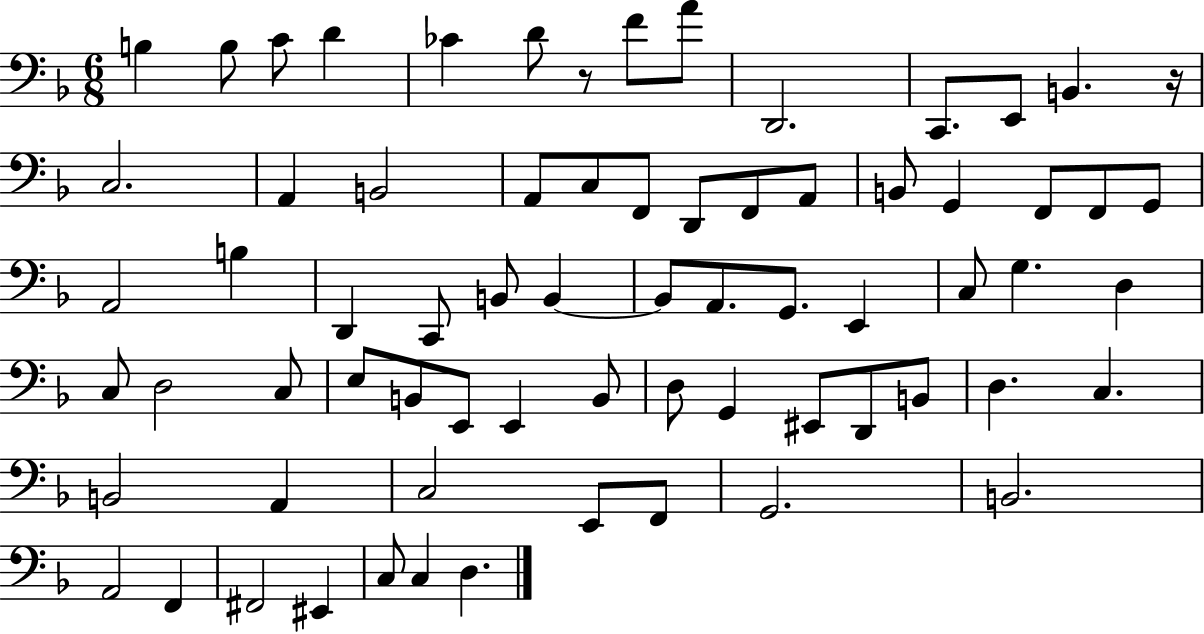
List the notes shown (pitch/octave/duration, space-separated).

B3/q B3/e C4/e D4/q Cb4/q D4/e R/e F4/e A4/e D2/h. C2/e. E2/e B2/q. R/s C3/h. A2/q B2/h A2/e C3/e F2/e D2/e F2/e A2/e B2/e G2/q F2/e F2/e G2/e A2/h B3/q D2/q C2/e B2/e B2/q B2/e A2/e. G2/e. E2/q C3/e G3/q. D3/q C3/e D3/h C3/e E3/e B2/e E2/e E2/q B2/e D3/e G2/q E#2/e D2/e B2/e D3/q. C3/q. B2/h A2/q C3/h E2/e F2/e G2/h. B2/h. A2/h F2/q F#2/h E#2/q C3/e C3/q D3/q.